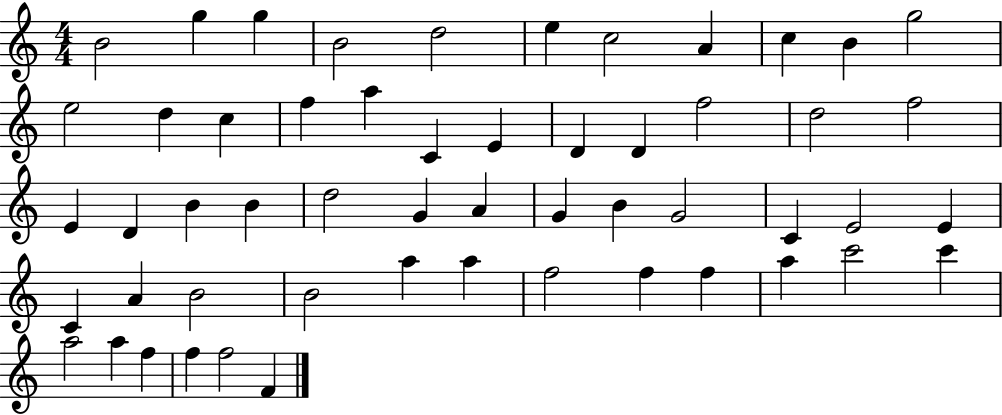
X:1
T:
M:4/4
L:1/8
K:C
B4 g2 g2 | B4 d4 | e2 c4 A2 | c2 B2 g4 |
e4 d2 c2 | f2 a2 C2 E2 | D2 D2 f4 | d4 f4 |
E2 D2 B2 B2 | d4 G2 A2 | G2 B2 G4 | C2 E4 E2 |
C2 A2 B4 | B4 a2 a2 | f4 f2 f2 | a2 c'4 c'2 |
a4 a2 f2 | f2 f4 F2 |]